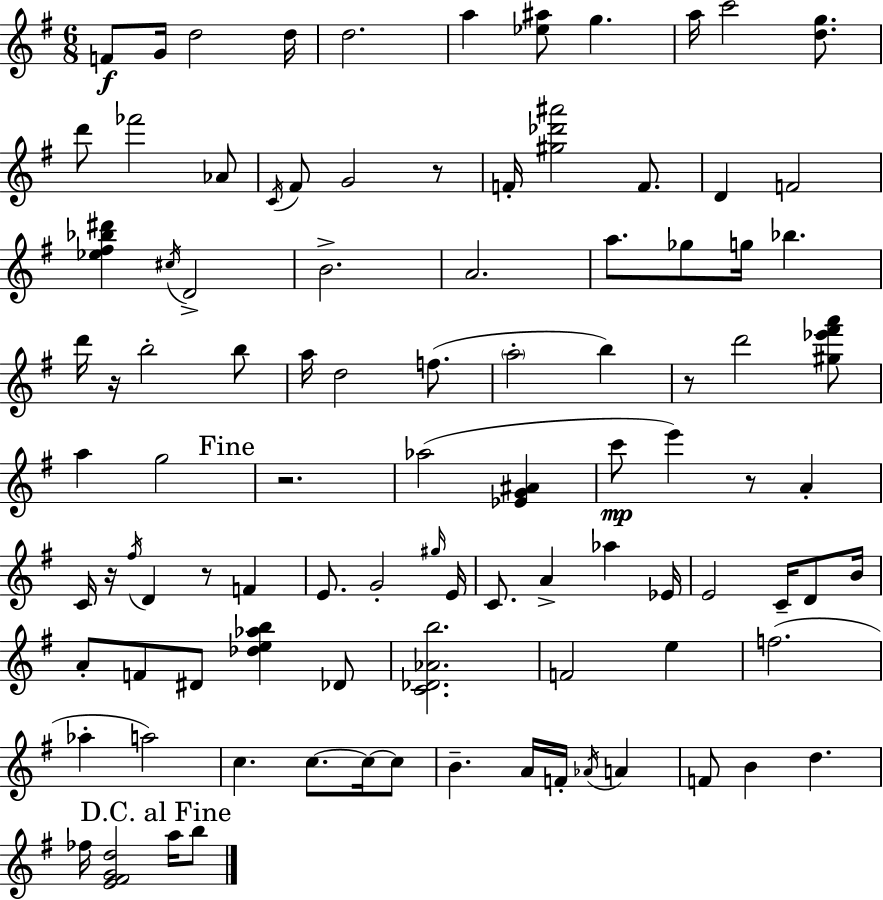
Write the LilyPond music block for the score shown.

{
  \clef treble
  \numericTimeSignature
  \time 6/8
  \key e \minor
  f'8\f g'16 d''2 d''16 | d''2. | a''4 <ees'' ais''>8 g''4. | a''16 c'''2 <d'' g''>8. | \break d'''8 fes'''2 aes'8 | \acciaccatura { c'16 } fis'8 g'2 r8 | f'16-. <gis'' des''' ais'''>2 f'8. | d'4 f'2 | \break <ees'' fis'' bes'' dis'''>4 \acciaccatura { cis''16 } d'2-> | b'2.-> | a'2. | a''8. ges''8 g''16 bes''4. | \break d'''16 r16 b''2-. b''8 | a''16 d''2 f''8.( | \parenthesize a''2-. b''4) | r8 d'''2 <gis'' ees''' fis''' a'''>8 | \break a''4 g''2 | \once \override Score.RehearsalMark.break-visibility = #begin-of-line-invisible \once \override Score.RehearsalMark.self-alignment-X = #RIGHT \mark "Fine" r2. | aes''2( <ees' g' ais'>4 | c'''8\mp e'''4) r8 a'4-. | \break c'16 r16 \acciaccatura { fis''16 } d'4 r8 f'4 | e'8. g'2-. \grace { gis''16 } e'16 | c'8. a'4-> aes''4 ees'16 | e'2 c'16-- d'8 b'16 | \break a'8-. f'8 dis'8 <des'' e'' aes'' b''>4 des'8 | <c' des' aes' b''>2. | f'2 e''4 | f''2.( | \break aes''4-. a''2) | c''4. c''8.~ c''16~ c''8 | b'4.-- a'16 f'16-. \acciaccatura { aes'16 } a'4 | f'8 b'4 d''4. | \break fes''16 <e' fis' g' d''>2 a''16 b''8 | \once \override Score.RehearsalMark.break-visibility = #begin-of-line-invisible \once \override Score.RehearsalMark.self-alignment-X = #RIGHT \mark "D.C. al Fine" \bar "|."
}